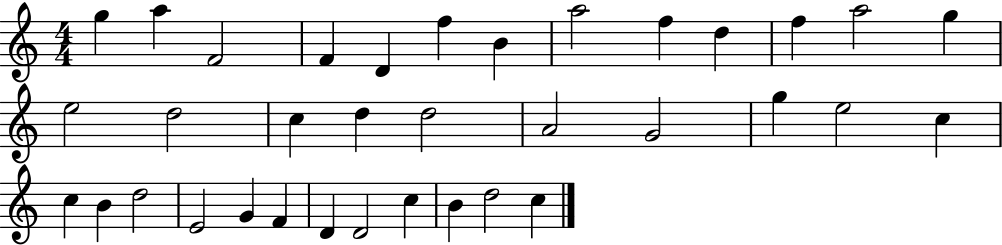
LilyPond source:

{
  \clef treble
  \numericTimeSignature
  \time 4/4
  \key c \major
  g''4 a''4 f'2 | f'4 d'4 f''4 b'4 | a''2 f''4 d''4 | f''4 a''2 g''4 | \break e''2 d''2 | c''4 d''4 d''2 | a'2 g'2 | g''4 e''2 c''4 | \break c''4 b'4 d''2 | e'2 g'4 f'4 | d'4 d'2 c''4 | b'4 d''2 c''4 | \break \bar "|."
}